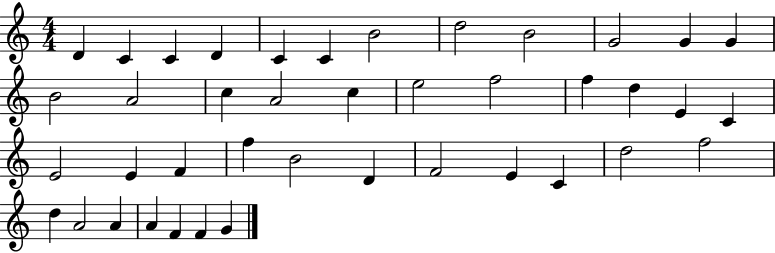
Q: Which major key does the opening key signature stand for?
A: C major